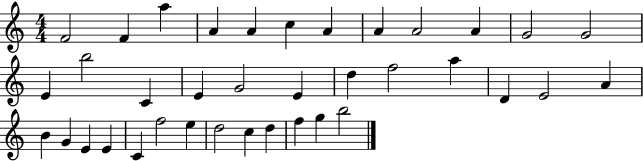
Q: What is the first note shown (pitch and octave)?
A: F4